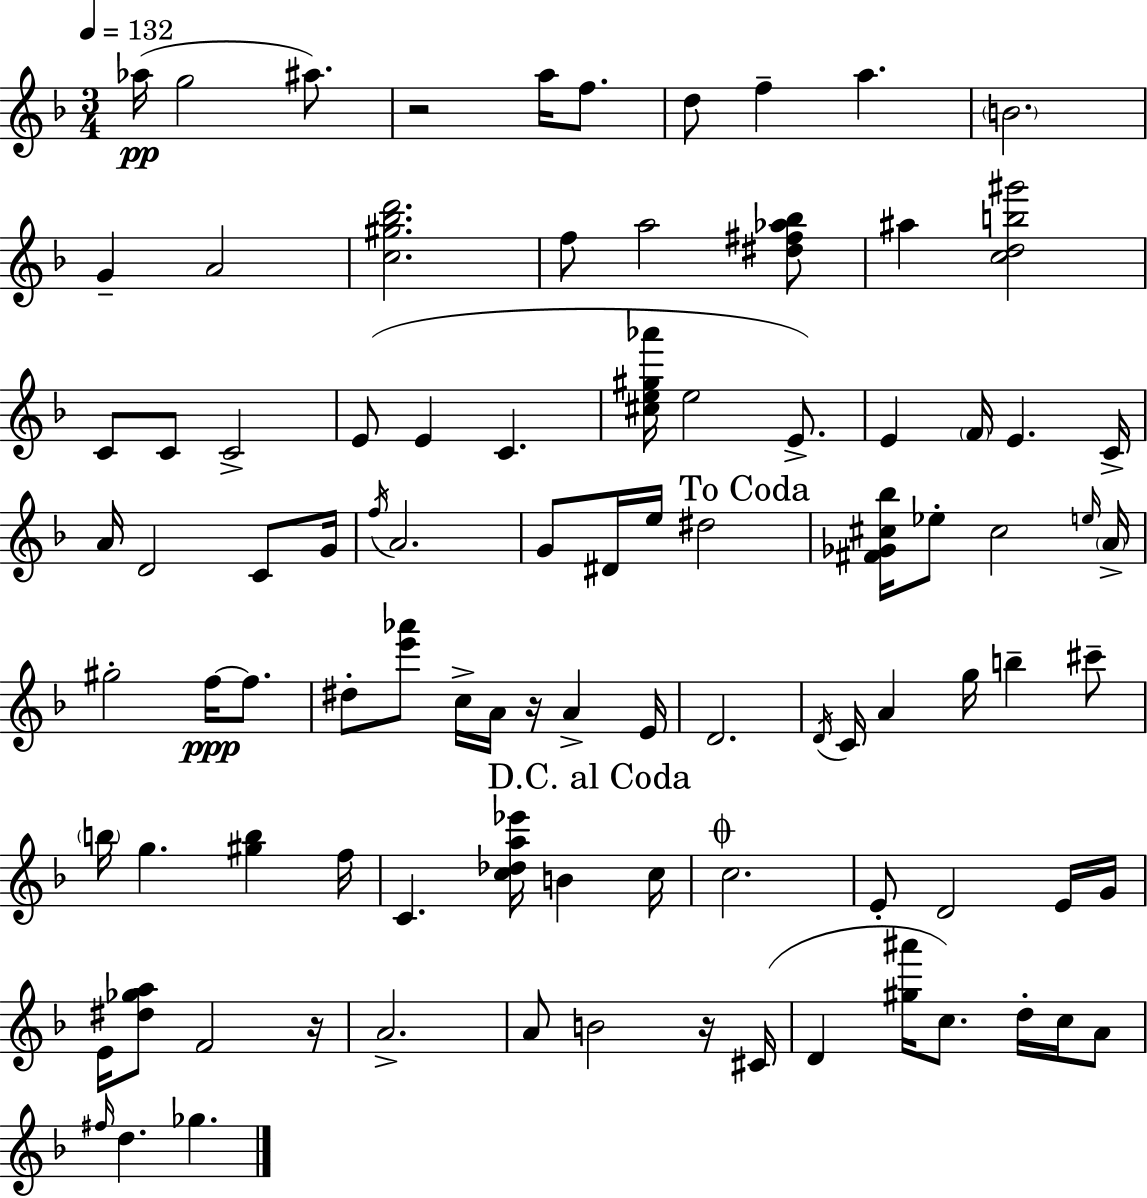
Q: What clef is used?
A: treble